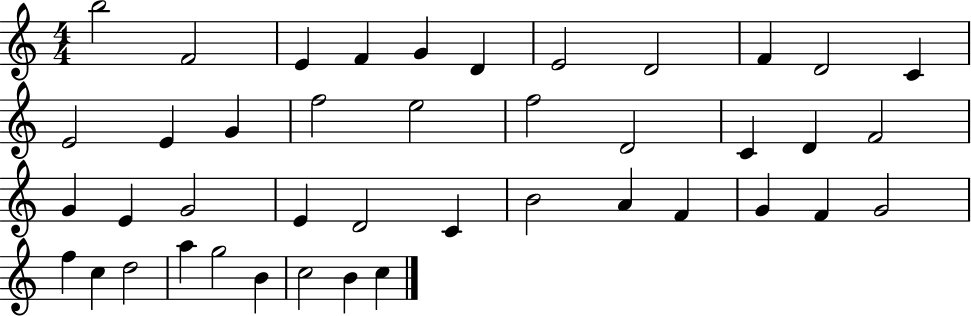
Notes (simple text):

B5/h F4/h E4/q F4/q G4/q D4/q E4/h D4/h F4/q D4/h C4/q E4/h E4/q G4/q F5/h E5/h F5/h D4/h C4/q D4/q F4/h G4/q E4/q G4/h E4/q D4/h C4/q B4/h A4/q F4/q G4/q F4/q G4/h F5/q C5/q D5/h A5/q G5/h B4/q C5/h B4/q C5/q